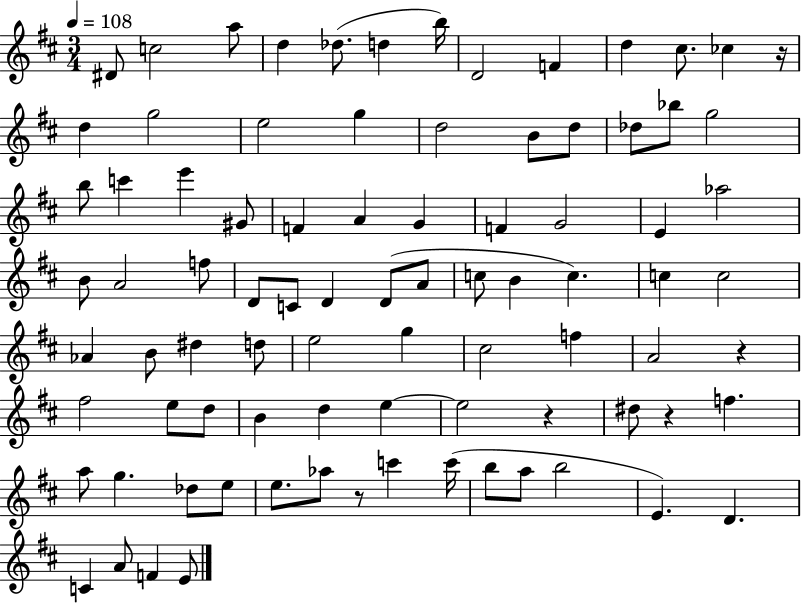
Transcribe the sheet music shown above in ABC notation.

X:1
T:
M:3/4
L:1/8
Q:1/4=108
K:D
^D =c4 a | d2 (_d3/2 =d2 b/2) | D4 =F2 | d2 c3/2 _c2 z/2 |
d2 g4 | e4 g2 | d4 B d | _d _b g4 |
b =c'2 e'2 ^G | =F2 A2 G2 | =F2 G4 | E2 _a4 |
B A4 =f | D =C D2 (D A | =c B2 =c3) | =c2 =c4 |
_A2 B ^d2 =d | e4 g2 | c4 =f2 | A4 z2 |
f4 e d | B2 d2 e2- | e4 z2 | ^d z2 =f3 |
a g3 _d e | e3/2 _a z =c'2 (=c'/2 | b a b4 | E3) D3 |
=C2 A =F2 E |]